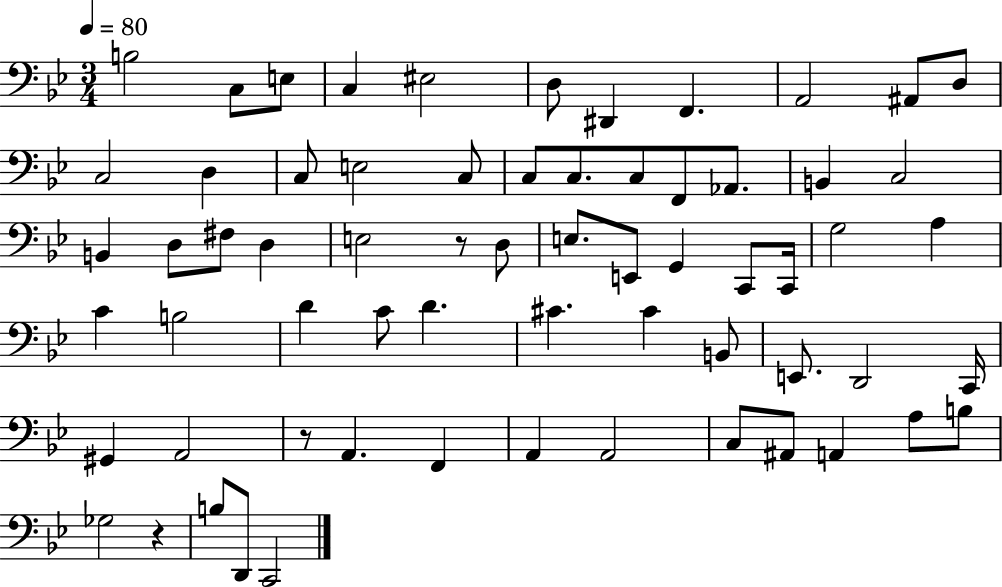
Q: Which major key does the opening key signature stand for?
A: Bb major